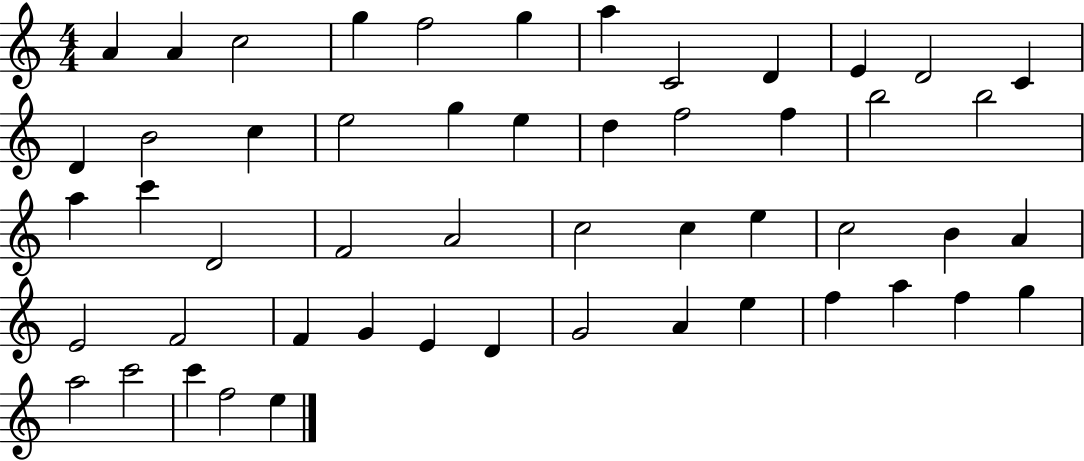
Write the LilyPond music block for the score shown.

{
  \clef treble
  \numericTimeSignature
  \time 4/4
  \key c \major
  a'4 a'4 c''2 | g''4 f''2 g''4 | a''4 c'2 d'4 | e'4 d'2 c'4 | \break d'4 b'2 c''4 | e''2 g''4 e''4 | d''4 f''2 f''4 | b''2 b''2 | \break a''4 c'''4 d'2 | f'2 a'2 | c''2 c''4 e''4 | c''2 b'4 a'4 | \break e'2 f'2 | f'4 g'4 e'4 d'4 | g'2 a'4 e''4 | f''4 a''4 f''4 g''4 | \break a''2 c'''2 | c'''4 f''2 e''4 | \bar "|."
}